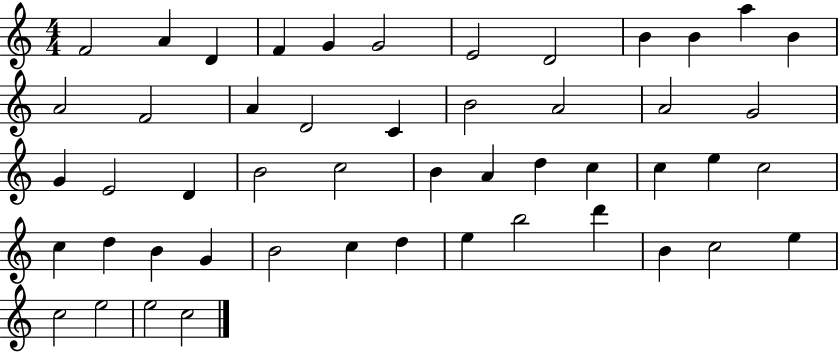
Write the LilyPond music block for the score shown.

{
  \clef treble
  \numericTimeSignature
  \time 4/4
  \key c \major
  f'2 a'4 d'4 | f'4 g'4 g'2 | e'2 d'2 | b'4 b'4 a''4 b'4 | \break a'2 f'2 | a'4 d'2 c'4 | b'2 a'2 | a'2 g'2 | \break g'4 e'2 d'4 | b'2 c''2 | b'4 a'4 d''4 c''4 | c''4 e''4 c''2 | \break c''4 d''4 b'4 g'4 | b'2 c''4 d''4 | e''4 b''2 d'''4 | b'4 c''2 e''4 | \break c''2 e''2 | e''2 c''2 | \bar "|."
}